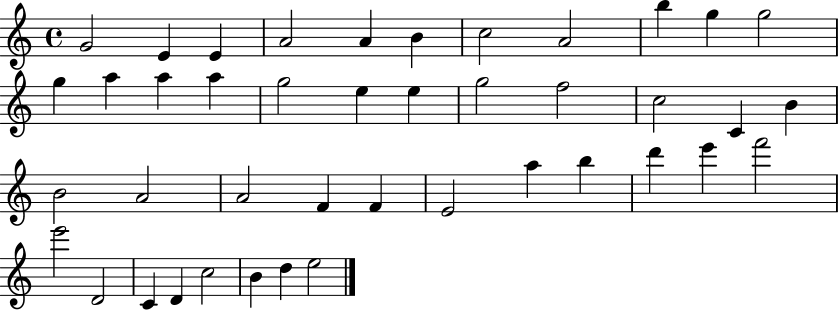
X:1
T:
M:C
L:1/8
K:C
G4 E2 E2 | A4 A2 B2 | c4 A4 | b2 g2 g4 |
g2 a2 a2 a2 | g4 e2 e2 | g4 f4 | c4 C2 B2 |
B4 A4 | A4 F2 F2 | E4 a2 b2 | d'2 e'2 f'4 |
e'4 D4 | C2 D2 c4 | B2 d2 e4 |]